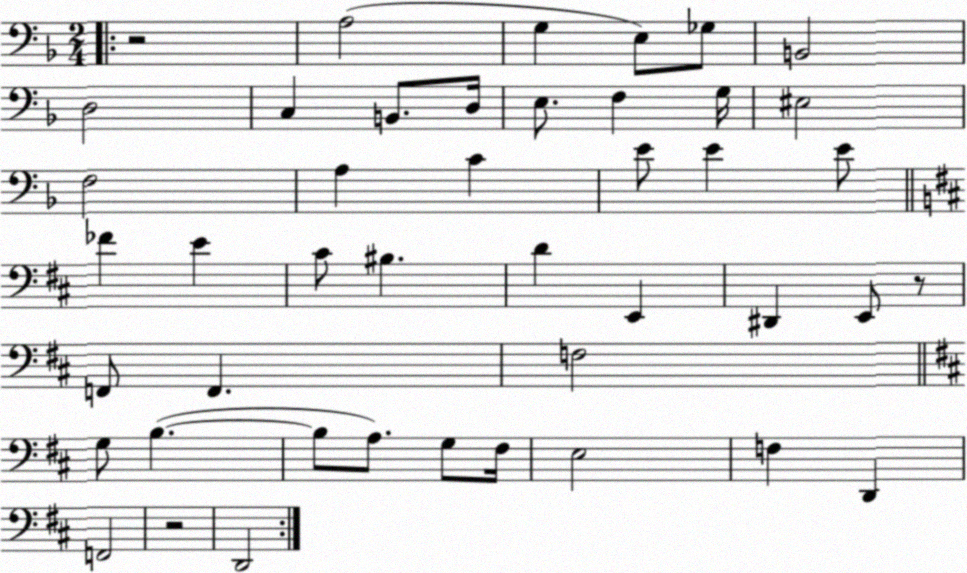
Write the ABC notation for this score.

X:1
T:
M:2/4
L:1/8
K:F clef=bass
|: z4 | (A,4 | G,2 E,) _G, | =B,,4 |
D,4 | C,2 =B,,3/2 D,/2 | E,3/2 F,2 G,/2 | ^E,4 |
F,4 | A,2 C2 | E E2 E ||
K:Bm clef=bass
_F2 E2 | C ^B,3 | D2 E,,2 | ^D,,2 E,, z |
=F,, =F,,3 | =F,4 ||
K:D clef=bass
G, (B,3- | B, A,3/2) G, F,/2 | E,4 | =F,2 D,,2 |
=F,,4 | z4 | D,,4 :|